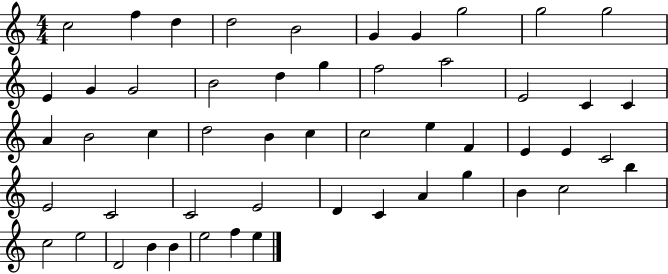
C5/h F5/q D5/q D5/h B4/h G4/q G4/q G5/h G5/h G5/h E4/q G4/q G4/h B4/h D5/q G5/q F5/h A5/h E4/h C4/q C4/q A4/q B4/h C5/q D5/h B4/q C5/q C5/h E5/q F4/q E4/q E4/q C4/h E4/h C4/h C4/h E4/h D4/q C4/q A4/q G5/q B4/q C5/h B5/q C5/h E5/h D4/h B4/q B4/q E5/h F5/q E5/q